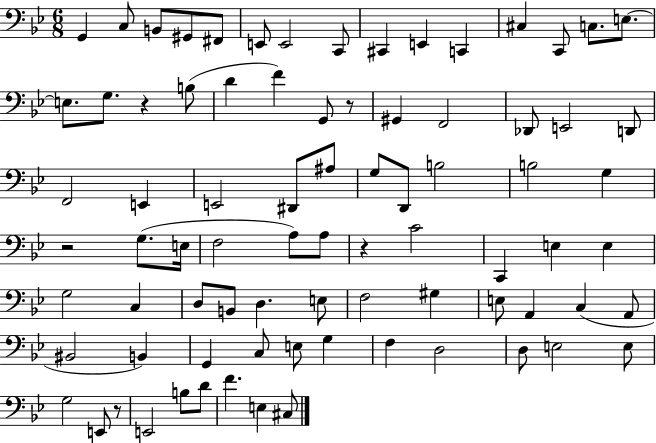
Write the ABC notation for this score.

X:1
T:
M:6/8
L:1/8
K:Bb clef=bass
G,,2 C, =B,, ^G,, ^F,, | =E,, =E,,4 C,, | ^C,,2 =E,,2 =C,,2 | ^C,2 =C,, =C,3/2 =E,3/2- |
=E,3/2 G,3/2 z2 (=B, | D2 F2) G,, z | ^G,,2 F,,4 | _D,, =E,,4 =D,, |
F,,4 =E,,2 | =E,,4 ^D,, ^A, | G, D,, =B,4 | =B,4 G,2 |
z4 (G,3/2 =E,/2 | F,4 A,) A, | z2 C4 | C,,2 =E,2 =E,2 |
G,4 C,2 | D, =B,, D,3 =E, | F,4 ^G,2 | =E, A,,2 (C,2 A,, |
^B,,4 =B,,2) | G,,2 C, =E, G,2 | F,2 D,4 | D, =E,4 =E, |
G,4 =E,, z | =E,,4 =B, D | F3 =E,2 ^C, |]